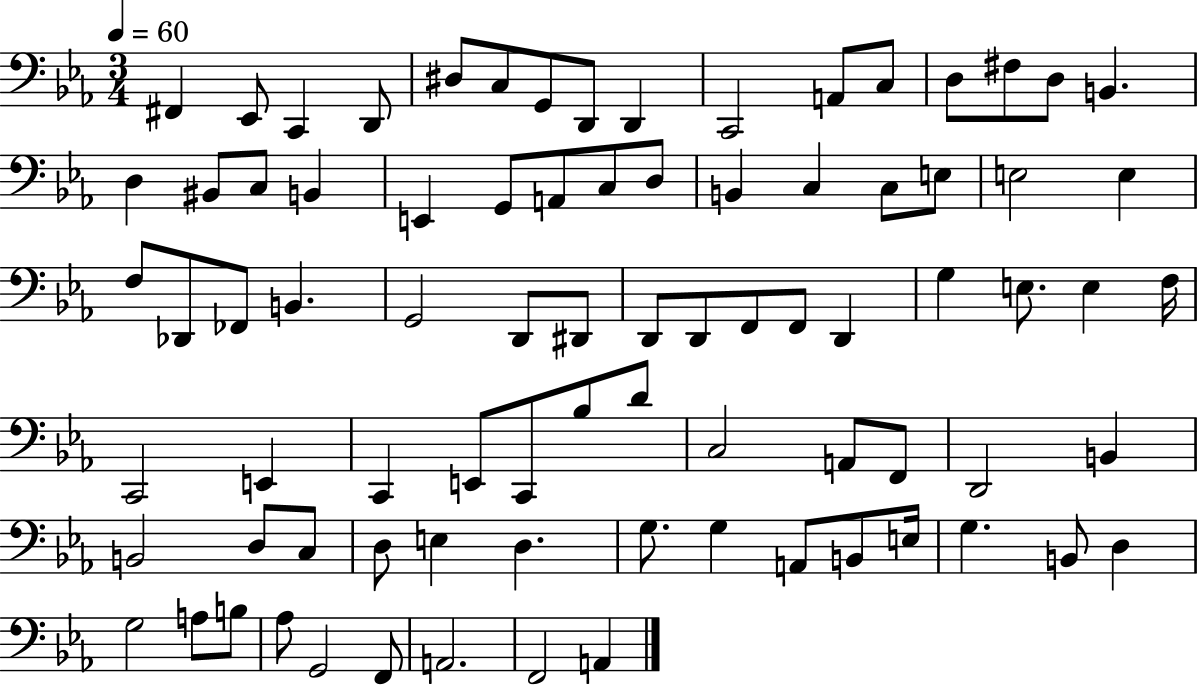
{
  \clef bass
  \numericTimeSignature
  \time 3/4
  \key ees \major
  \tempo 4 = 60
  fis,4 ees,8 c,4 d,8 | dis8 c8 g,8 d,8 d,4 | c,2 a,8 c8 | d8 fis8 d8 b,4. | \break d4 bis,8 c8 b,4 | e,4 g,8 a,8 c8 d8 | b,4 c4 c8 e8 | e2 e4 | \break f8 des,8 fes,8 b,4. | g,2 d,8 dis,8 | d,8 d,8 f,8 f,8 d,4 | g4 e8. e4 f16 | \break c,2 e,4 | c,4 e,8 c,8 bes8 d'8 | c2 a,8 f,8 | d,2 b,4 | \break b,2 d8 c8 | d8 e4 d4. | g8. g4 a,8 b,8 e16 | g4. b,8 d4 | \break g2 a8 b8 | aes8 g,2 f,8 | a,2. | f,2 a,4 | \break \bar "|."
}